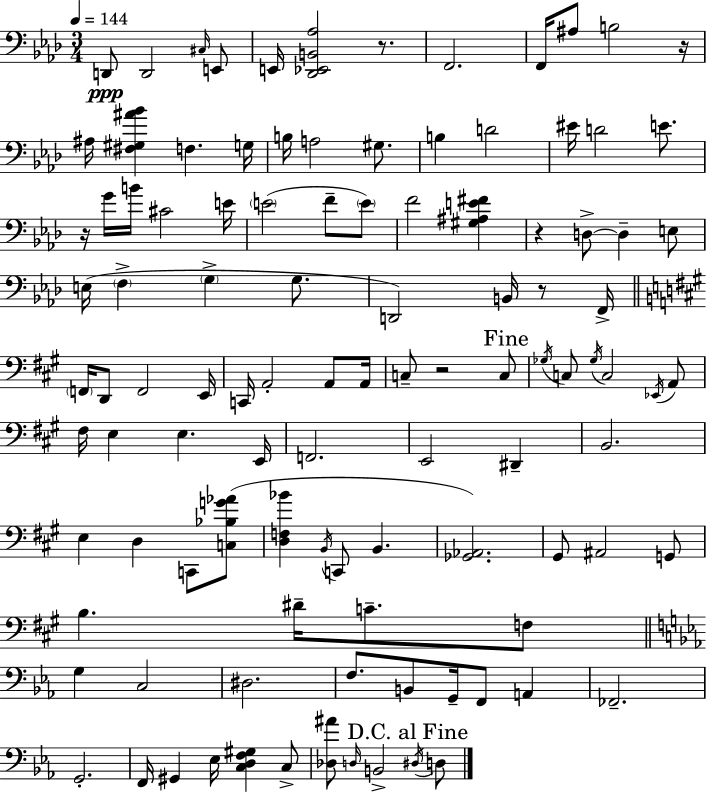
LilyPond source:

{
  \clef bass
  \numericTimeSignature
  \time 3/4
  \key aes \major
  \tempo 4 = 144
  d,8\ppp d,2 \grace { cis16 } e,8 | e,16 <des, ees, b, aes>2 r8. | f,2. | f,16 ais8 b2 r16 | \break ais16 <fis gis ais' bes'>4 f4. g16 | b16 a2 gis8. | b4 d'2 | eis'16 d'2 e'8. | \break r16 g'16 b'16 cis'2 e'16 | \parenthesize e'2( f'8-- \parenthesize e'8) | f'2 <gis ais e' fis'>4 | r4 d8->~ d4-- e8 | \break e16( \parenthesize f4-> \parenthesize g4-> g8. | d,2) b,16 r8 f,16-> | \bar "||" \break \key a \major \parenthesize f,16 d,8 f,2 e,16 | c,16 a,2-. a,8 a,16 | c8-- r2 c8 | \once \override Score.RehearsalMark.break-visibility = #begin-of-line-invisible \once \override Score.RehearsalMark.self-alignment-X = #RIGHT \mark "Fine" \acciaccatura { ges16 } c8 \acciaccatura { ges16 } c2 \acciaccatura { ees,16 } a,8 | \break fis16 e4 e4. e,16 | f,2. | e,2 dis,4-- | b,2. | \break e4 d4 c,8 <c bes g' aes'>8( | <d f bes'>4 \acciaccatura { b,16 } c,8 b,4. | <ges, aes,>2.) | gis,8 ais,2 g,8 | \break b4. dis'16-- c'8.-- f8 | \bar "||" \break \key ees \major g4 c2 | dis2. | f8. b,8 g,16-- f,8 a,4 | fes,2.-- | \break g,2.-. | f,16 gis,4 ees16 <c d f gis>4 c8-> | <des ais'>8 \grace { d16 } b,2-> \acciaccatura { dis16 } d8 | \once \override Score.RehearsalMark.break-visibility = #begin-of-line-invisible \once \override Score.RehearsalMark.self-alignment-X = #RIGHT \mark "D.C. al Fine" \bar "|."
}